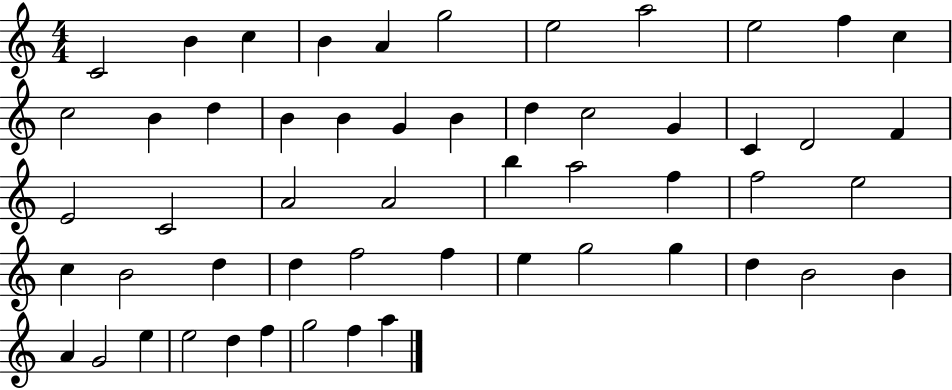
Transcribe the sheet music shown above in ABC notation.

X:1
T:
M:4/4
L:1/8
K:C
C4 B2 c2 | B2 A2 g4 | e4 a4 | e4 f2 c2 |
c4 B2 d2 | B2 B2 G2 B2 | d2 c4 G2 | C2 D4 F2 |
E4 C4 | A4 A4 | b2 a4 f2 | f4 e4 |
c2 B4 d2 | d2 f4 f2 | e2 g4 g2 | d2 B4 B2 |
A2 G4 e2 | e4 d2 f2 | g4 f2 a2 |]